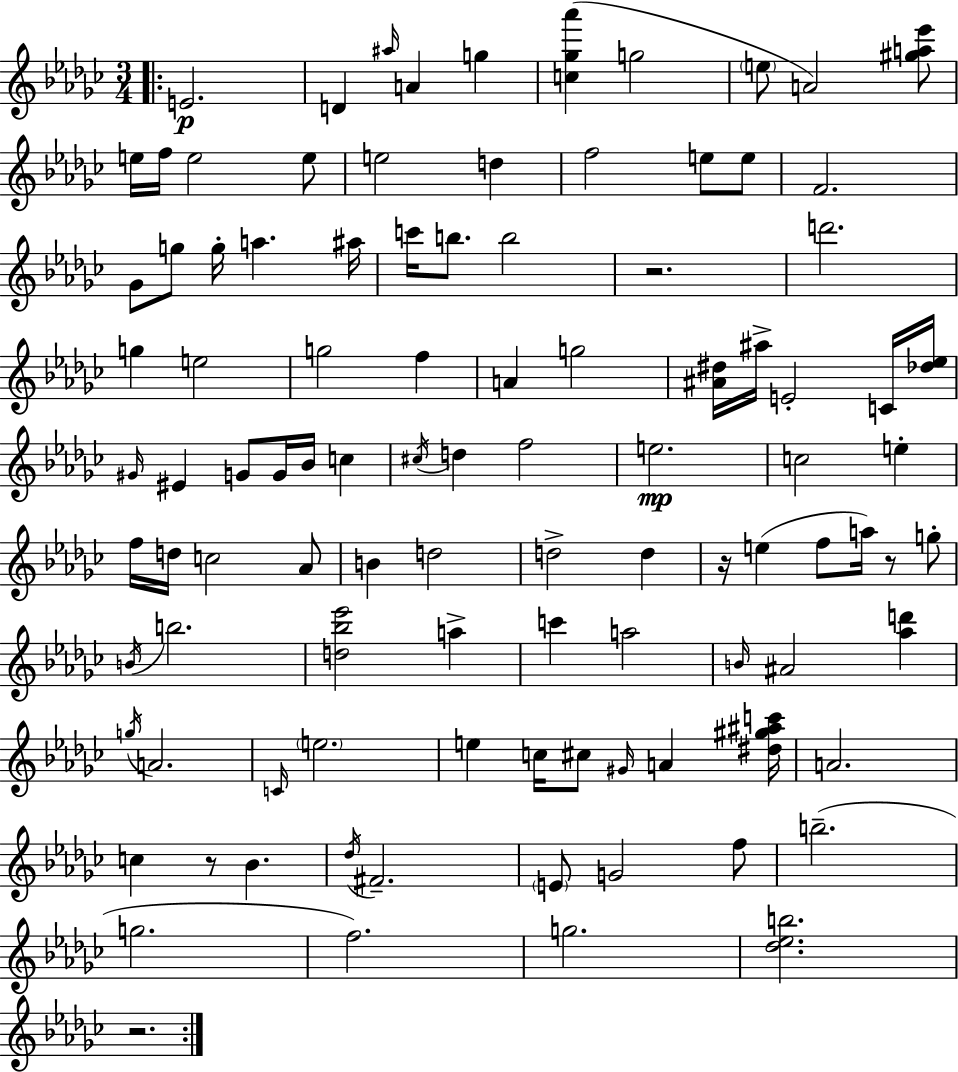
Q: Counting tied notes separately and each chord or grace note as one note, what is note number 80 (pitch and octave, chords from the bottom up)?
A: C#5